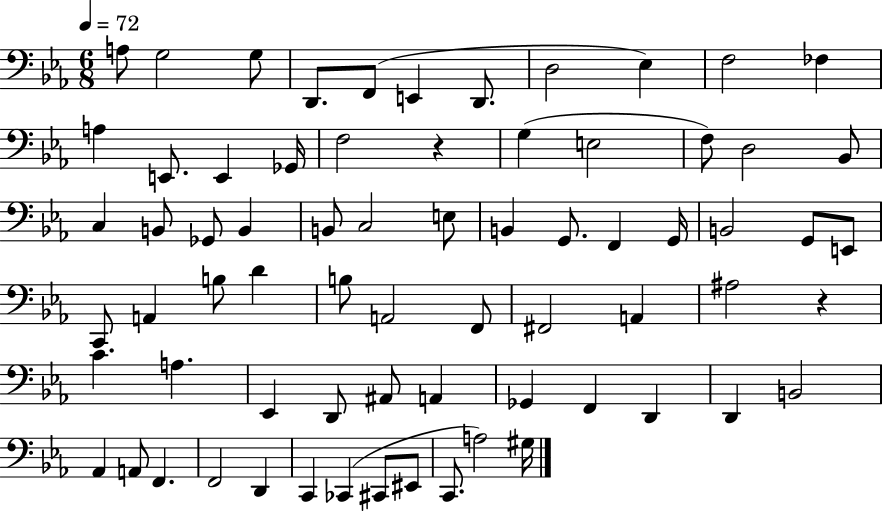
A3/e G3/h G3/e D2/e. F2/e E2/q D2/e. D3/h Eb3/q F3/h Fb3/q A3/q E2/e. E2/q Gb2/s F3/h R/q G3/q E3/h F3/e D3/h Bb2/e C3/q B2/e Gb2/e B2/q B2/e C3/h E3/e B2/q G2/e. F2/q G2/s B2/h G2/e E2/e C2/e A2/q B3/e D4/q B3/e A2/h F2/e F#2/h A2/q A#3/h R/q C4/q. A3/q. Eb2/q D2/e A#2/e A2/q Gb2/q F2/q D2/q D2/q B2/h Ab2/q A2/e F2/q. F2/h D2/q C2/q Cb2/q C#2/e E#2/e C2/e. A3/h G#3/s